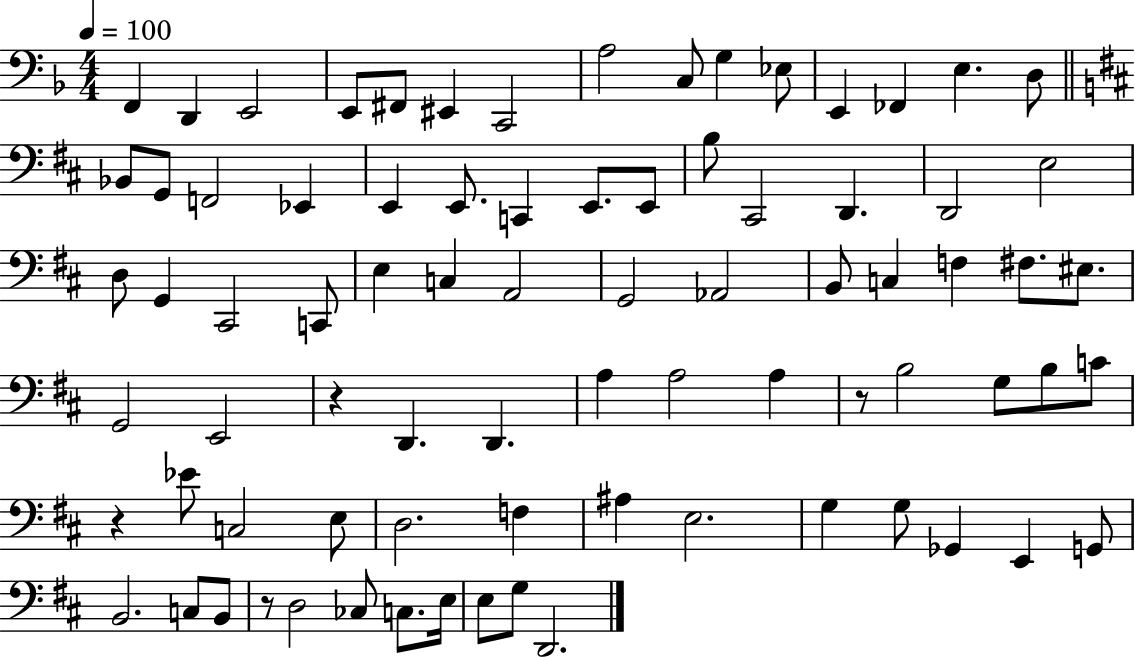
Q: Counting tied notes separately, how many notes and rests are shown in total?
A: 80